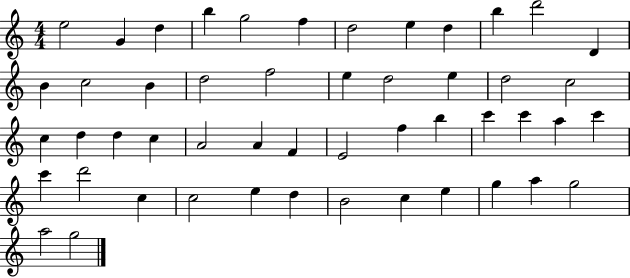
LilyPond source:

{
  \clef treble
  \numericTimeSignature
  \time 4/4
  \key c \major
  e''2 g'4 d''4 | b''4 g''2 f''4 | d''2 e''4 d''4 | b''4 d'''2 d'4 | \break b'4 c''2 b'4 | d''2 f''2 | e''4 d''2 e''4 | d''2 c''2 | \break c''4 d''4 d''4 c''4 | a'2 a'4 f'4 | e'2 f''4 b''4 | c'''4 c'''4 a''4 c'''4 | \break c'''4 d'''2 c''4 | c''2 e''4 d''4 | b'2 c''4 e''4 | g''4 a''4 g''2 | \break a''2 g''2 | \bar "|."
}